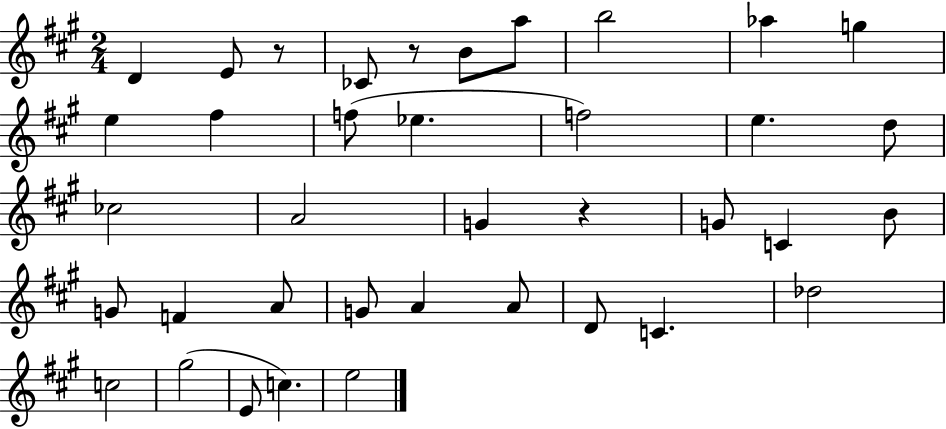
D4/q E4/e R/e Cb4/e R/e B4/e A5/e B5/h Ab5/q G5/q E5/q F#5/q F5/e Eb5/q. F5/h E5/q. D5/e Cb5/h A4/h G4/q R/q G4/e C4/q B4/e G4/e F4/q A4/e G4/e A4/q A4/e D4/e C4/q. Db5/h C5/h G#5/h E4/e C5/q. E5/h